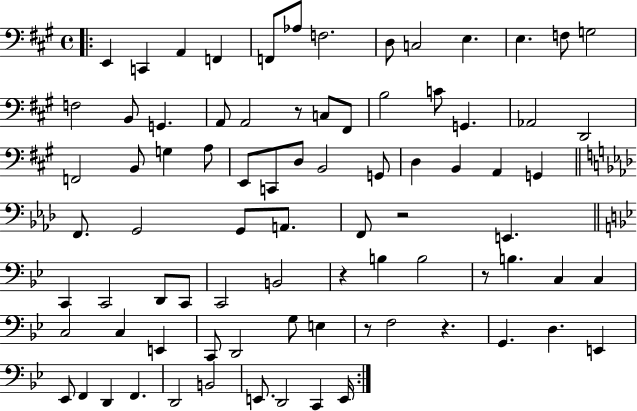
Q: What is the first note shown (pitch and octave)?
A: E2